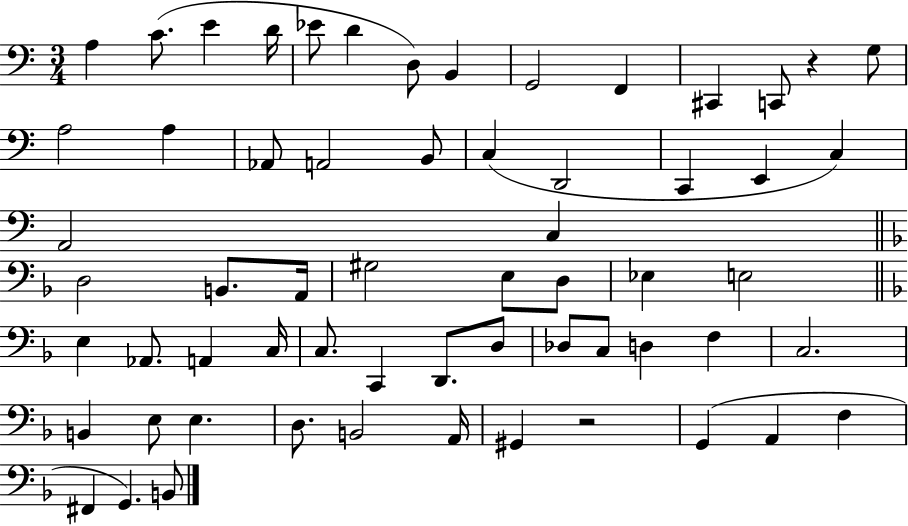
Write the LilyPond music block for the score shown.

{
  \clef bass
  \numericTimeSignature
  \time 3/4
  \key c \major
  a4 c'8.( e'4 d'16 | ees'8 d'4 d8) b,4 | g,2 f,4 | cis,4 c,8 r4 g8 | \break a2 a4 | aes,8 a,2 b,8 | c4( d,2 | c,4 e,4 c4) | \break a,2 c4 | \bar "||" \break \key f \major d2 b,8. a,16 | gis2 e8 d8 | ees4 e2 | \bar "||" \break \key f \major e4 aes,8. a,4 c16 | c8. c,4 d,8. d8 | des8 c8 d4 f4 | c2. | \break b,4 e8 e4. | d8. b,2 a,16 | gis,4 r2 | g,4( a,4 f4 | \break fis,4 g,4.) b,8 | \bar "|."
}